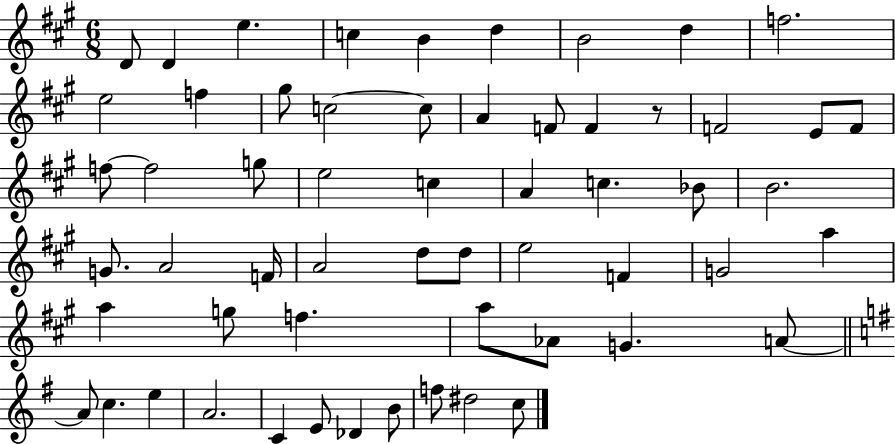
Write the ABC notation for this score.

X:1
T:
M:6/8
L:1/8
K:A
D D2 e3 | =c2 B2 d2 | B4 d2 | =f6 |
e4 =f2 | g =c4- =c | A2 =F =F2 z | =F4 E =F |
=f- =f4 =g | e4 =c2 | A2 =c3 _B | B6 |
=G3/2 A4 =F/2 | A4 d d | e4 =F2 | =G4 a2 |
a2 =g =f3 | a _A =G3 =A- ||
K:G
A c3 e2 | A6 | C2 E _D2 B | =f ^d4 c |]